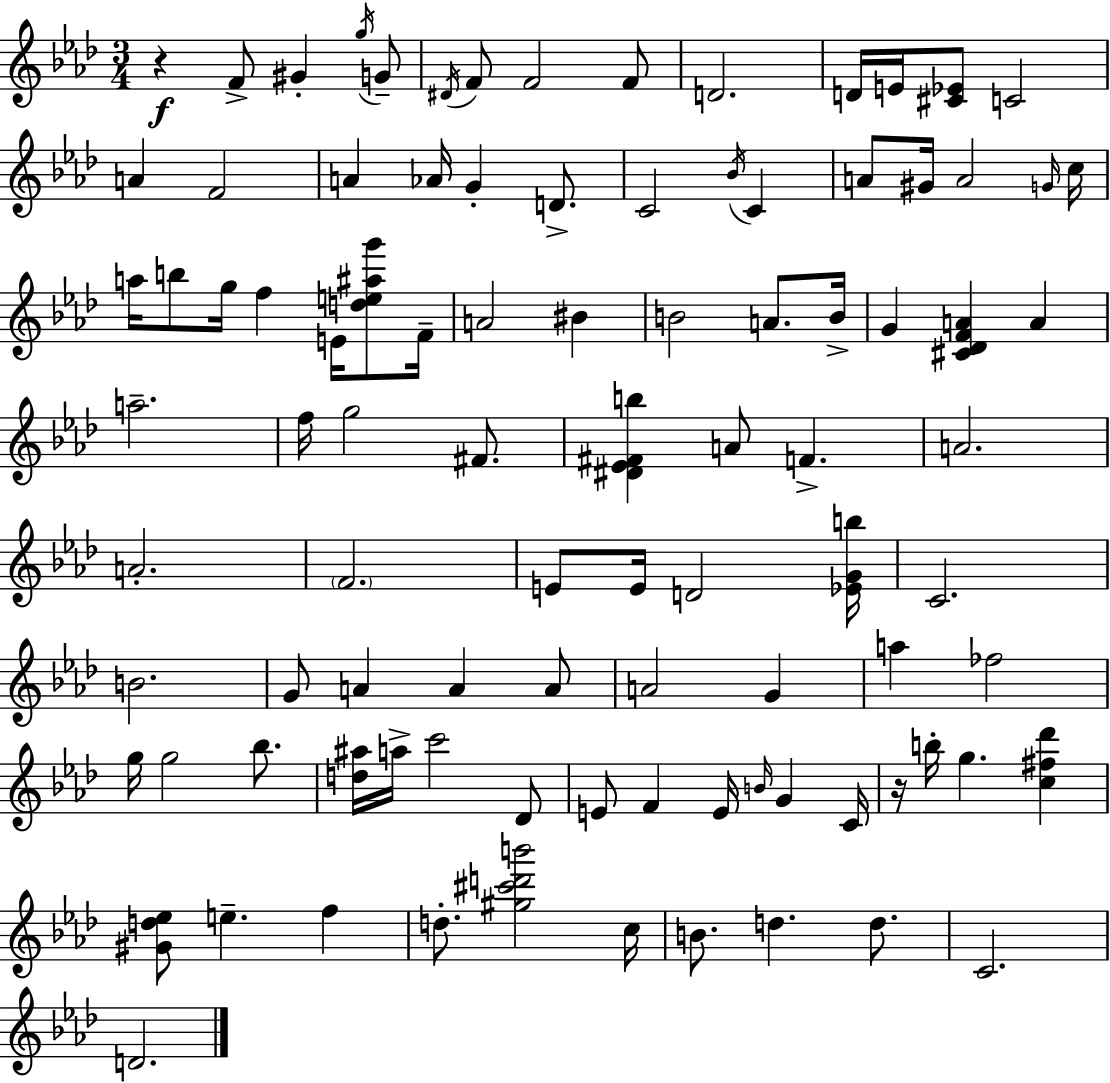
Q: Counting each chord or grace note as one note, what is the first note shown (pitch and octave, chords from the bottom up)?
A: F4